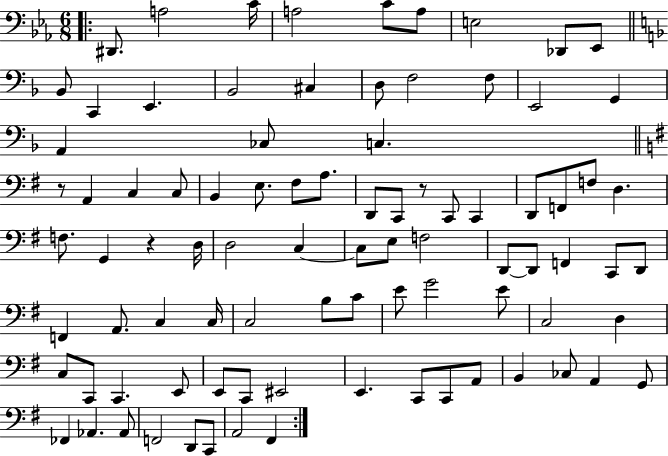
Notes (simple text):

D#2/e. A3/h C4/s A3/h C4/e A3/e E3/h Db2/e Eb2/e Bb2/e C2/q E2/q. Bb2/h C#3/q D3/e F3/h F3/e E2/h G2/q A2/q Cb3/e C3/q. R/e A2/q C3/q C3/e B2/q E3/e. F#3/e A3/e. D2/e C2/e R/e C2/e C2/q D2/e F2/e F3/e D3/q. F3/e. G2/q R/q D3/s D3/h C3/q C3/e E3/e F3/h D2/e D2/e F2/q C2/e D2/e F2/q A2/e. C3/q C3/s C3/h B3/e C4/e E4/e G4/h E4/e C3/h D3/q C3/e C2/e C2/q. E2/e E2/e C2/e E#2/h E2/q. C2/e C2/e A2/e B2/q Cb3/e A2/q G2/e Fb2/q Ab2/q. Ab2/e F2/h D2/e C2/e A2/h F#2/q